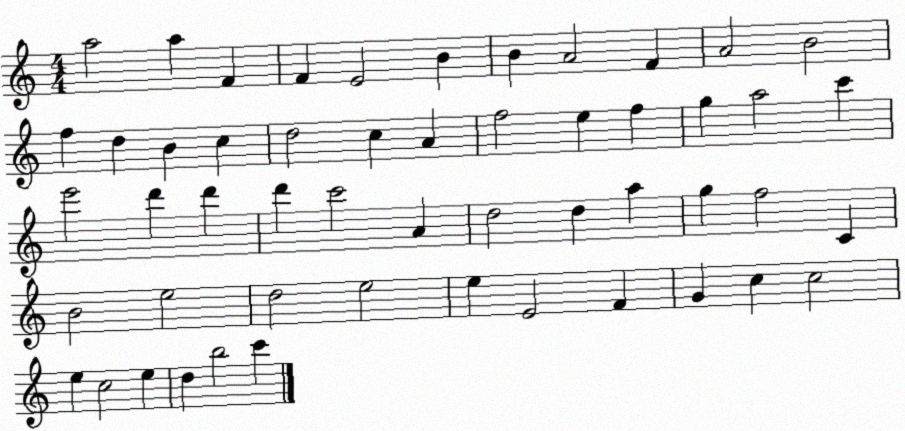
X:1
T:
M:4/4
L:1/8
K:C
a4 a2 F2 | F2 E4 B2 | B2 A4 F2 | A4 B4 |
f2 d2 B2 c2 | d4 c2 A2 | f4 e2 f2 | g2 a4 c'2 |
e'4 d'2 d'2 | d'2 c'4 A2 | d4 d2 a2 | g2 f4 C2 |
B4 e4 | d4 e4 | e2 E4 F2 | G2 c2 c4 |
e2 c4 e2 | d2 b4 c'2 |]